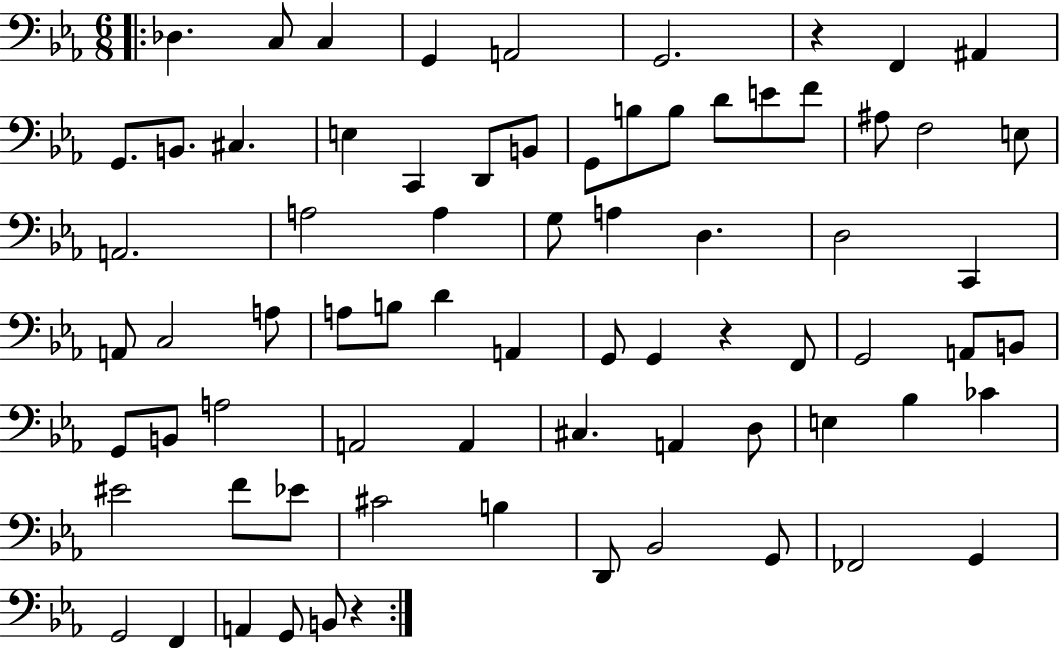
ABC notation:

X:1
T:
M:6/8
L:1/8
K:Eb clef=bass
|: _D,3 C, C,2 | G,,2 =A,,4 | G,,6 | z2 F,,2 ^A,,2 |
G,,3/2 =B,,3/2 ^C,3 | =E,2 C,,2 D,, =B,, | G,, =B, =B, D =E F | ^A, F,4 =E, |
=A,,6 | =A,4 =A,2 | G, =A,2 D,3 | D,4 C,,2 |
=A,, C,4 =A, | =A, =B, D2 =A,,2 | G,, G,,2 z2 F,, | G,,4 =A,, =B,, |
G,, =B,, =A,4 | =A,,4 =A,,2 | ^C,3 =A,,2 D, | =E,2 B,2 _C2 |
^E4 F _E | ^C4 =B,2 | D,, B,,4 G,, | _F,,4 G,,2 |
G,,4 F,,2 | =A,,2 G,, =B,, z2 :|